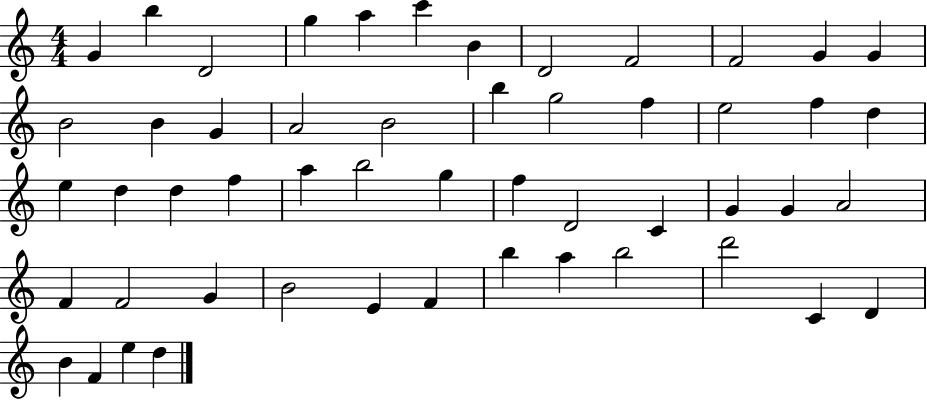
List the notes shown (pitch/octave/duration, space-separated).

G4/q B5/q D4/h G5/q A5/q C6/q B4/q D4/h F4/h F4/h G4/q G4/q B4/h B4/q G4/q A4/h B4/h B5/q G5/h F5/q E5/h F5/q D5/q E5/q D5/q D5/q F5/q A5/q B5/h G5/q F5/q D4/h C4/q G4/q G4/q A4/h F4/q F4/h G4/q B4/h E4/q F4/q B5/q A5/q B5/h D6/h C4/q D4/q B4/q F4/q E5/q D5/q